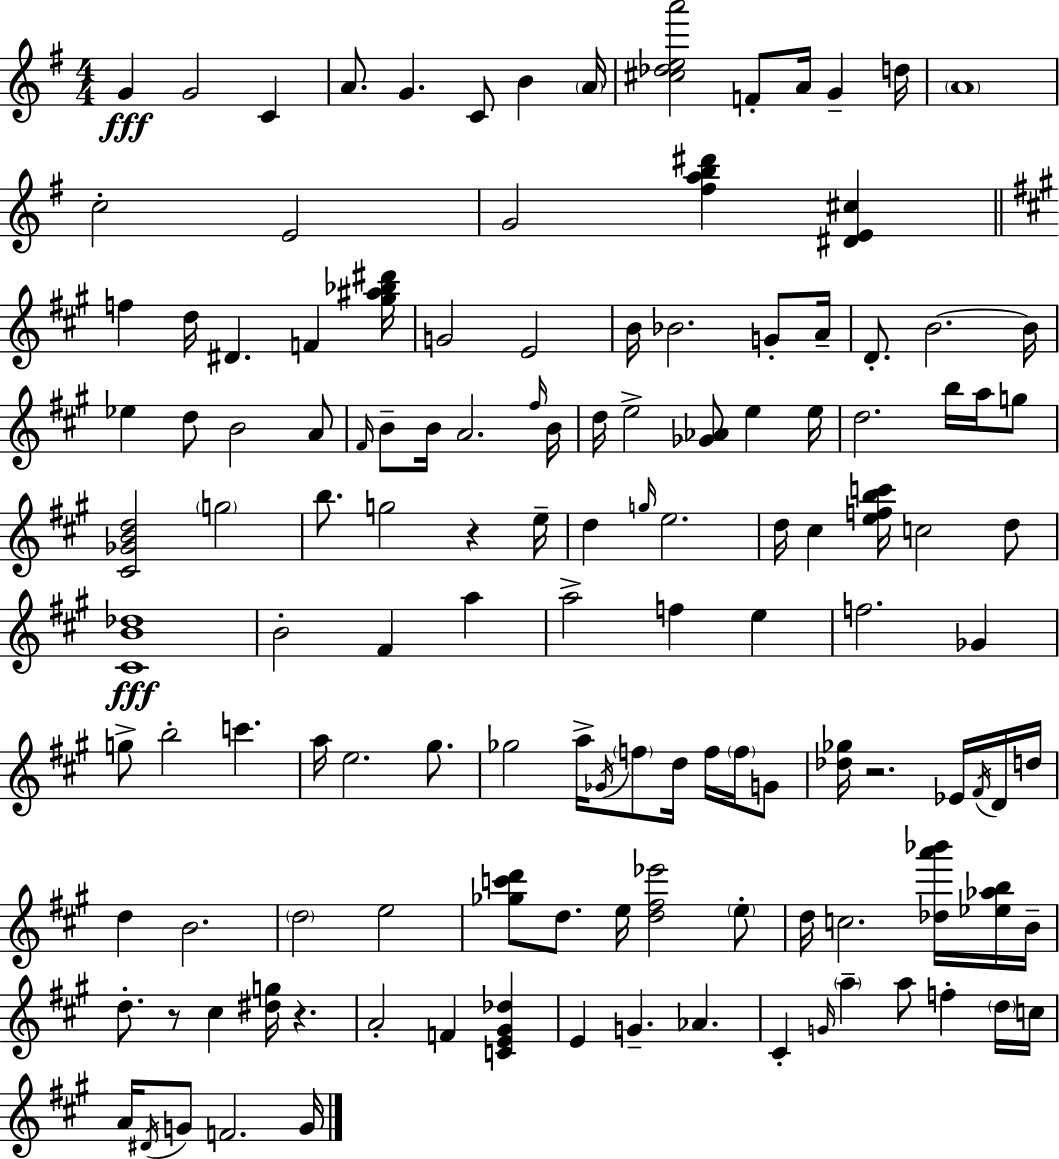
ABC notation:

X:1
T:
M:4/4
L:1/8
K:G
!fff!G2 G4 C2 | A3/2 G3 C B2 A/2 | [^c_dea']4 .=F A/2 !tenuto!G2 =d/2 | A8 |
.c4 E4 | G4 [fab^d']2 [^DE^c]2 ||
K:A
=f2 d/2 ^D3 =F2 [g^a_b^d']/2 | =G4 E4 | B/2 _B6 .=G !tenuto!A/2 | .D3/2 B6- B/2 |
_e2 d B4 A | {F/2} !tenuto!B B/2 A6 {f/2} B/2 | d/2 !accent!e4 [_G_A] e2 e/2 | d6 b/2 a/2 =g |
[C_GBd]4 =g4 | b3/2 =g4 z2 !tenuto!e/2 | d2 {=g/2} e6 | d/2 c2 [e=fb=c']/2 =c4 d |
!fff![CB_d]8 | .B4 F2 a2 | !accent!a4 =f2 e2 | =f6 _G2 |
!accent!=g .b4 =c'3 | a/2 e6 g3/2 | _g4 !accent!a/2 {/_G/2} =f d/2 =f/2 =f/2 =G | [_d_g]/2 z6 _E/2 {/F/2} =D/2 =d/2 |
d2 B6 | d4 e4 | [_g=c'd'] d3/2 e/2 [df_e']4 .=e | d/2 =c6 [_da'_b']/2 [_e_a=b]/2 !tenuto!=B/2 |
.d3/2 z c2 [^d=g]/2 z3 | .A4 =F2 [=CEG_d]2 | E2 !tenuto!=G3 _A3 | .C2 {=G/2} !tenuto!a2 a .=f2 d/2 =c/2 |
A/2 {/^D/2} =G =F6 =G/2 |]